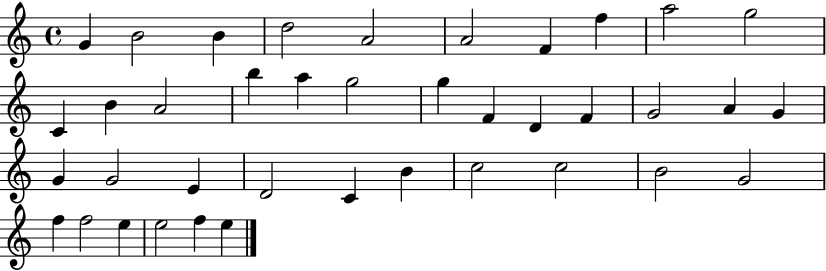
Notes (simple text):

G4/q B4/h B4/q D5/h A4/h A4/h F4/q F5/q A5/h G5/h C4/q B4/q A4/h B5/q A5/q G5/h G5/q F4/q D4/q F4/q G4/h A4/q G4/q G4/q G4/h E4/q D4/h C4/q B4/q C5/h C5/h B4/h G4/h F5/q F5/h E5/q E5/h F5/q E5/q